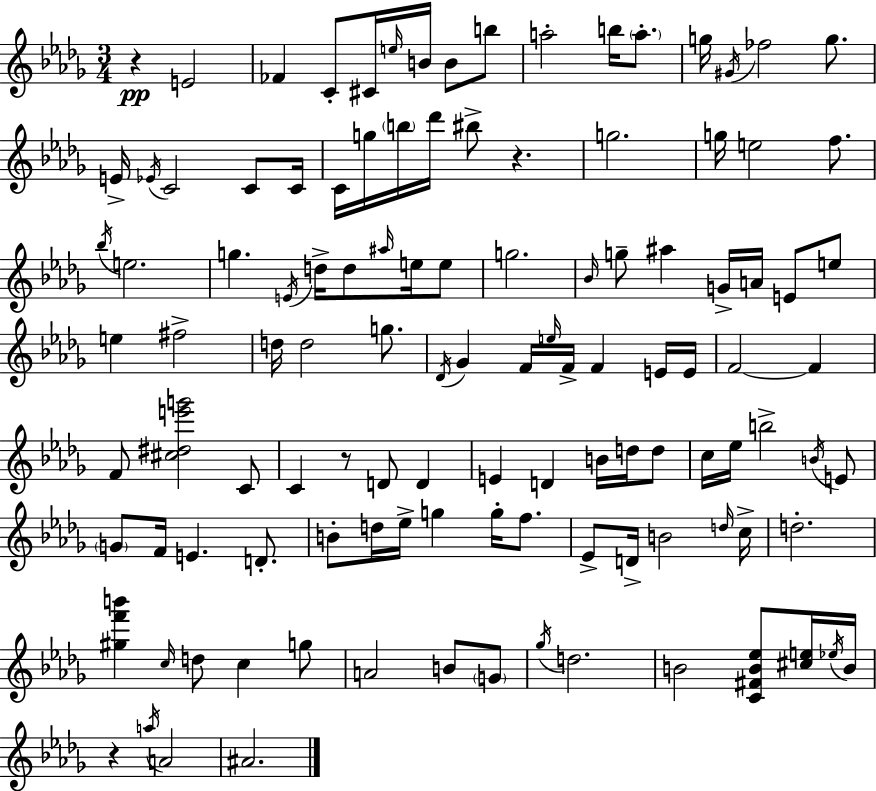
X:1
T:
M:3/4
L:1/8
K:Bbm
!pp!z2 =E4 | _F2 .C ^C/2 {=e/2} =B/2 =B =b | .=a4 =b/2 .=a3/2 | =g/2 {/^G/2} _f4 =g3/2 |
!accent!=E/2 {/_E/2} C4 C C/2 | C/2 =g/2 =b/2 d'/2 !accent!^b z3 | =g6 | =g/2 =e4 f3/2 |
{/b/2} =e6 | =g3 {/=E/2} !accent!=d/2 =d {^a/2} =e/2 =e | =g6 | {B/2} !tenuto!=g ^a2 !accent!=G/2 =A/2 =E =e |
=e2 !accent!^f4 | =d/2 =d4 =g3/2 | {/D/2} G2 F/2 {=e/2} !accent!F/2 F2 =E/2 =E/2 | F4- F2 |
F [^c^d=e'=g']4 =C | C2 z =D =D2 | =E2 =D2 =B/2 =d/2 =d | c/2 e/2 !accent!=b4 {/=B/2} =E |
=G F/2 =E3 .=D3/2 | .=B =d/2 !accent!e/2 =g2 .=g/2 f3/2 | !accent!E !accent!=D/2 =B4 {=d/2} !accent!c/2 | .=d6 |
[^gf'=b']2 {c/2} =d c2 =g | =A4 =B =G | {/g/2} =d6 | =B4 [C^F=Be] [^c=e]/2 {/_e/2} =B/2 |
z2 {/=a/2} =A4 | ^A6 |]